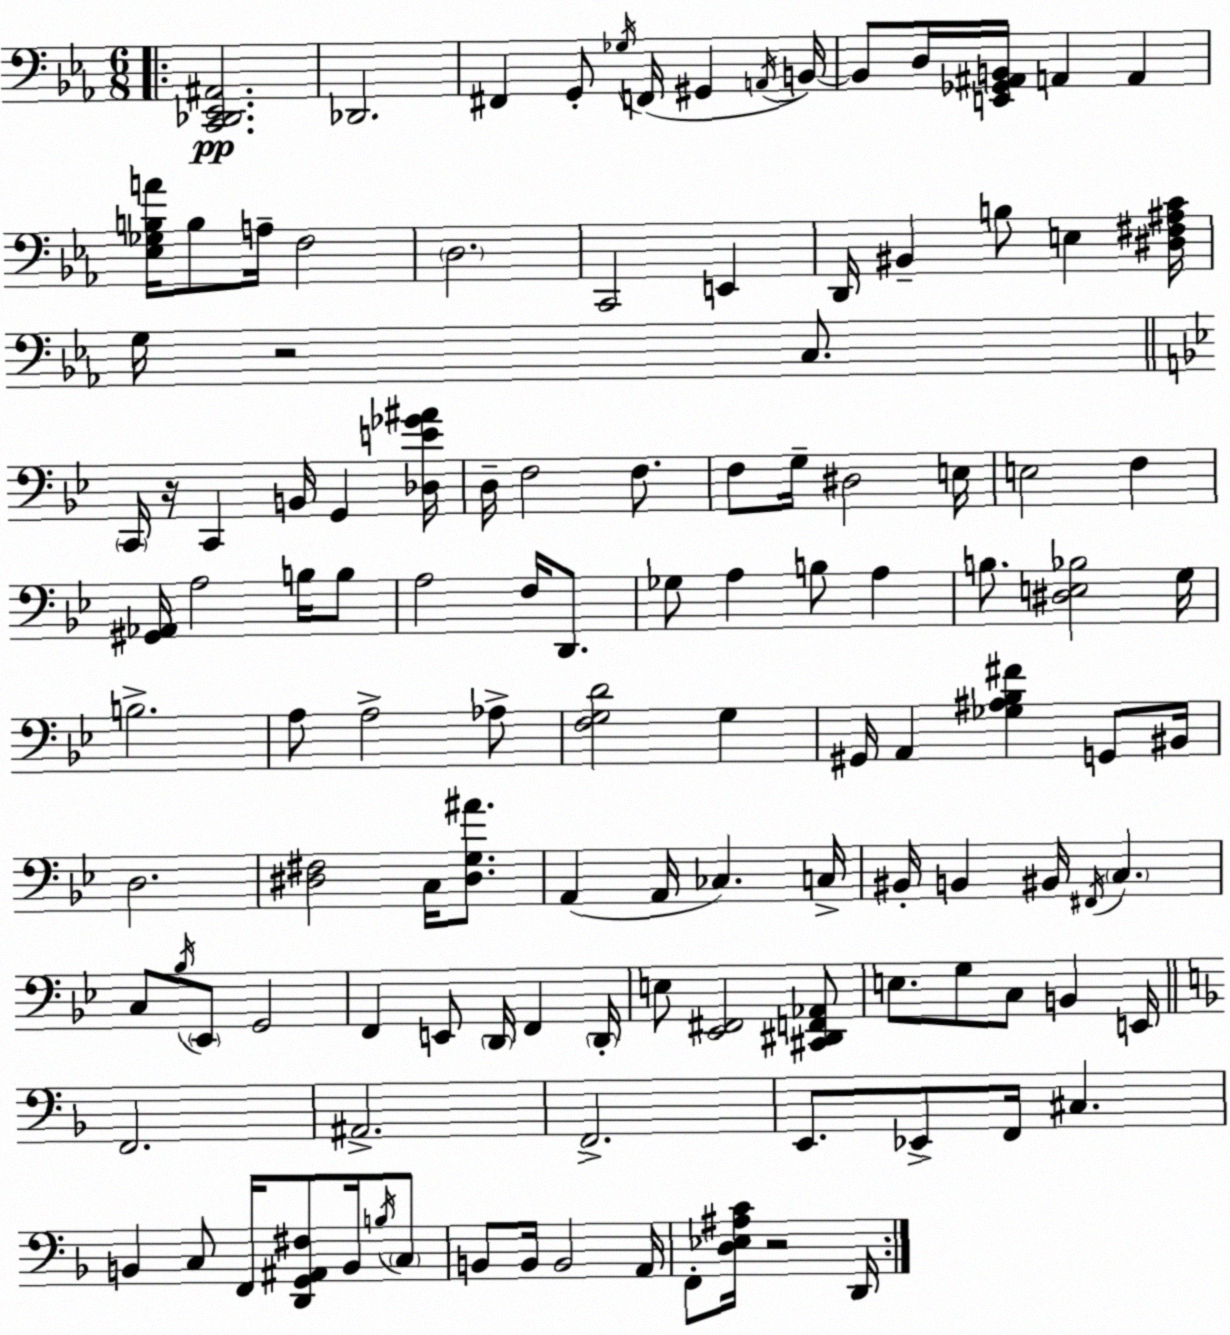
X:1
T:
M:6/8
L:1/8
K:Cm clef=bass
|: !pp![C,,_D,,E,,^A,,]6 | _D,,6 | ^F,,2 .G,, {/_G,/2} (=F,,/2 ^G,,2 {/=A,,/2} =B,,/2-) | =B,, D,/2 [=E,,_G,,^A,,=B,,]/2 =A,,2 =A,,2 |
[E,_G,=B,=A]/2 =B, !tenuto!=A,/2 F,4 | D,6 | C,,4 =E,,2 | D,,/2 !tenuto!^B,,2 =B, =E,2 [^D,^F,^A,C]/2 |
G,/2 z4 C,3/2 ||
K:Bb clef=bass
C,,/2 z/2 C,,2 =B,,/2 G,,2 [_D,=E_G^A]/2 | !tenuto!D,/2 F,4 F,3/2 | F, !tenuto!G,/2 ^D,4 =E,/2 | =E,4 F,2 |
[^G,,_A,,]/2 =A,4 =B,/2 =B, | A,4 F,/2 D,,3/2 | _G, A,2 =B, A,2 | =B,3/2 [^D,=E,_B,]4 G,/2 |
!accent!=B,6 | A, !accent!A,4 !accent!_A, | [F,G,D]4 G,2 | ^G,,/2 A,,2 [_G,^A,B,^F]2 =G,, ^B,,/2 |
D,6 | [^D,^F,]4 C,/2 [^D,G,^A]3/2 | (A,,2 A,,/2 _C,3) !accent!=C,/2 | .^B,,/2 =B,,2 ^B,,/2 {/^F,,/2} C,3 |
C, {/B,/2} E,, G,,4 | F,,2 =E,, D,,/2 F,,2 .D,,/2 | =E, [_E,,^F,,]4 [^C,,^D,,=F,,_A,,] | =E,3/2 G, C, =B,,2 =E,,/2 ||
K:F clef=bass
F,,6 | !accent!^A,,6 | !accent!F,,6 | E,,3/2 !accent!_E,, F,,/2 ^C,3 |
=B,,2 C, F,,/2 [D,,G,,^A,,^F,] =B,,/2 {/=B,/2} C, | =B,, =B,,/2 =B,,4 A,,/2 | .F,, [D,_E,^A,C]/2 z4 D,,/2 :|